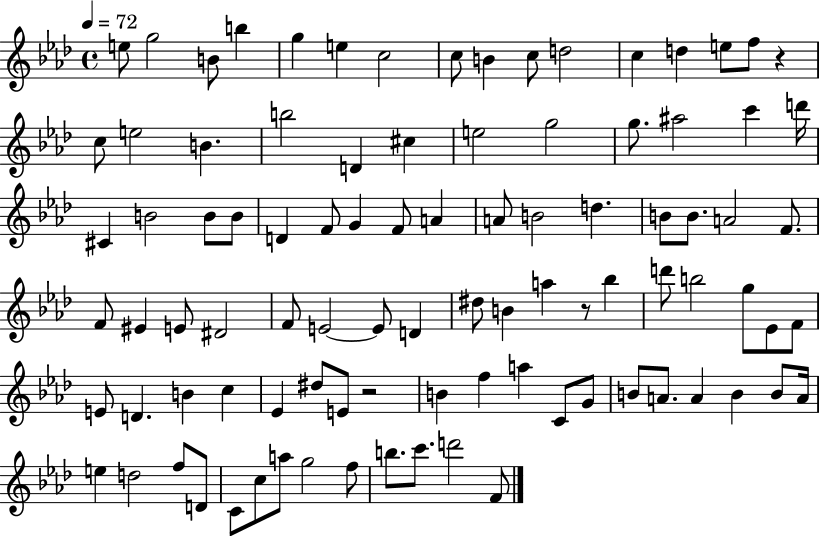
X:1
T:
M:C
L:1/8
Q:1/4=72
K:Ab
=e g4 =B =b2 | g2 =e2 c4 | c =B2 c =d4 | c2 =d2 =e f z2 |
c =e4 =B3 | =b4 =D2 ^c2 | =e4 g4 | g3/2 ^a4 c'2 =d'/2 |
^C2 =B4 =B =B | =D2 F G2 F =A2 | =A =B4 =d3 | =B =B3/2 =A4 F3/2 |
F ^E2 =E ^D4 | F =E4- =E =D2 | ^d =B2 =a2 z _b2 | =d' =b4 g E F |
=E =D3 =B2 c2 | E2 ^d =E z4 | =B2 f2 =a2 C G | =B =A3/2 =A2 =B2 =B =A/2 |
=e2 =d4 f =D | C c =a g4 f | =b3/2 c'3/2 =d'4 F |]